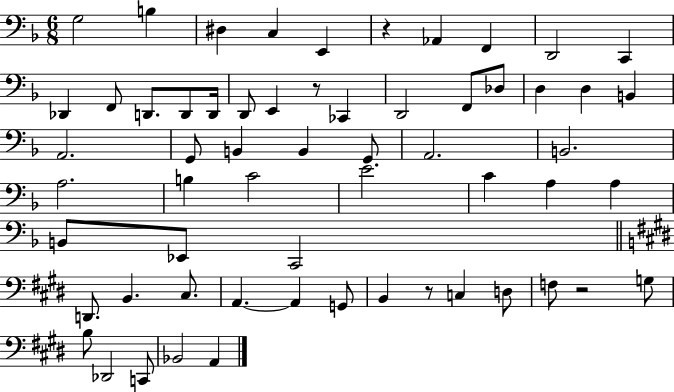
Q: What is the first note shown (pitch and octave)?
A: G3